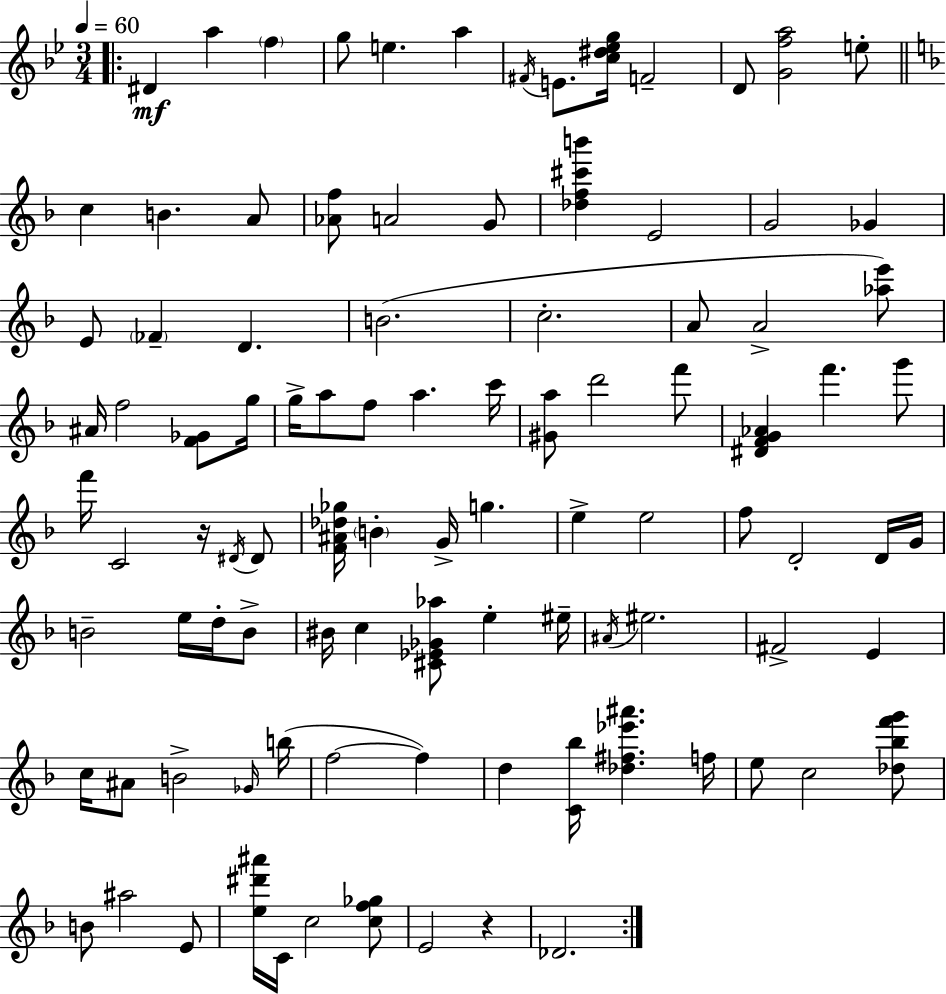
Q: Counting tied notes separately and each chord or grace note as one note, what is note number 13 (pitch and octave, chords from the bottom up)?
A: E5